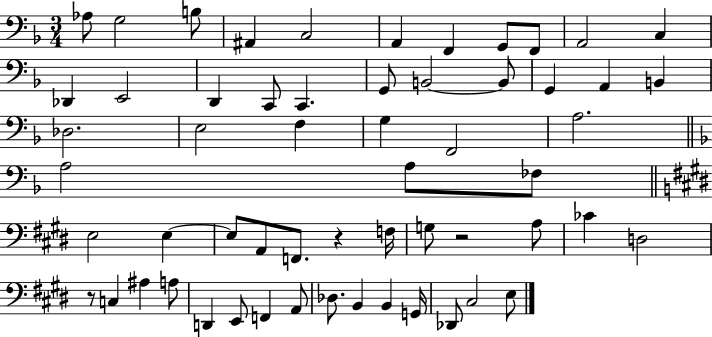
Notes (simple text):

Ab3/e G3/h B3/e A#2/q C3/h A2/q F2/q G2/e F2/e A2/h C3/q Db2/q E2/h D2/q C2/e C2/q. G2/e B2/h B2/e G2/q A2/q B2/q Db3/h. E3/h F3/q G3/q F2/h A3/h. A3/h A3/e Fb3/e E3/h E3/q E3/e A2/e F2/e. R/q F3/s G3/e R/h A3/e Cb4/q D3/h R/e C3/q A#3/q A3/e D2/q E2/e F2/q A2/e Db3/e. B2/q B2/q G2/s Db2/e C#3/h E3/e